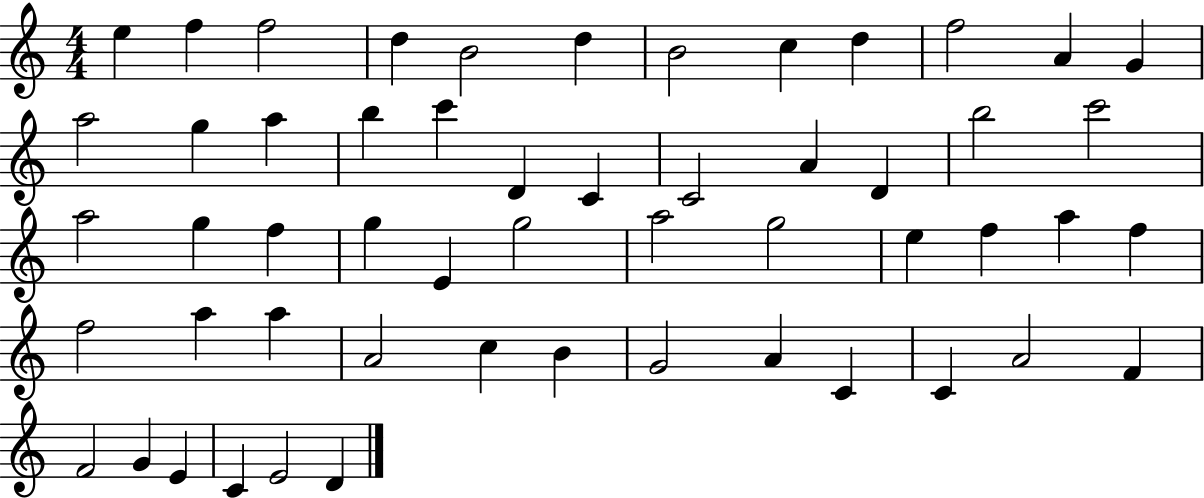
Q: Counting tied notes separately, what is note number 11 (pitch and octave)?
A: A4